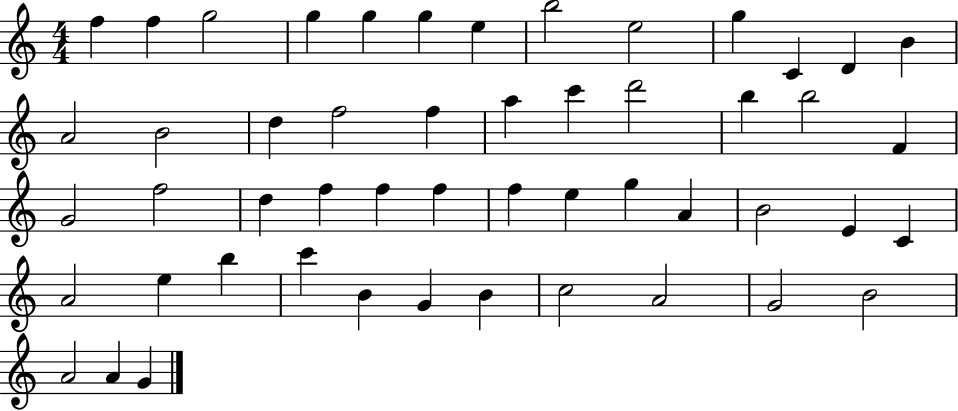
X:1
T:
M:4/4
L:1/8
K:C
f2 f2 g4 | g2 g2 g2 e2 | b4 e4 | g2 C2 D2 B2 |
A4 B4 | d2 f4 f2 | a2 c'2 d'4 | b2 b4 F2 |
G4 f4 | d2 f2 f2 f2 | f2 e2 g2 A2 | B4 E2 C2 |
A4 e2 b2 | c'2 B2 G2 B2 | c4 A4 | G4 B4 |
A4 A2 G2 |]